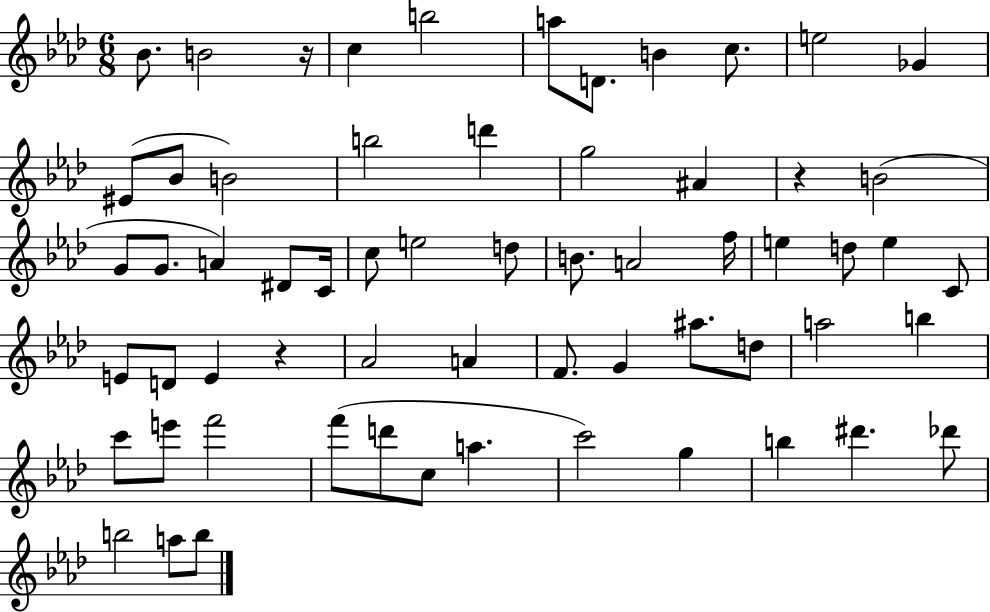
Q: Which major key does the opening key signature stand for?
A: Ab major